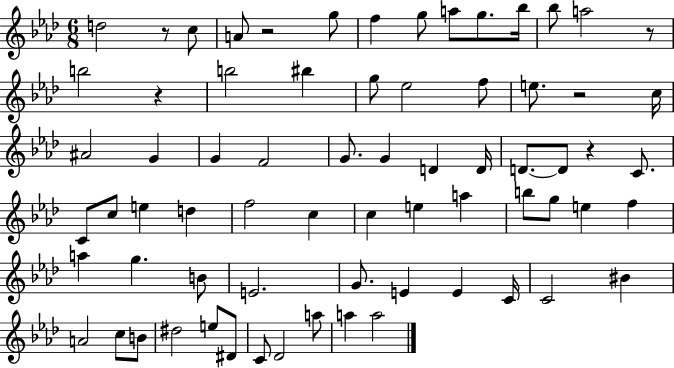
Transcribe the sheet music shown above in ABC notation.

X:1
T:
M:6/8
L:1/8
K:Ab
=d4 z c | =A z4 g | f2 g =a g3/2 b/2 | b =a4 z |
=b4 z2 | =b4 ^b2 | g e4 f | =e3/2 z4 c/2 |
^A4 G2 | G2 F4 | G3/2 G2 =D2 =D/2 | =D3/2- =D z2 C3/2 |
C c =e2 =d2 | f4 c2 | c2 =e2 =a2 | =b g =e2 f2 |
=a2 g3 =B | =E6 | G3/2 =E2 =E2 C/2 | C4 ^B2 |
=A4 c =B | ^d4 =e ^D | C D4 =a | =a2 =a4 |]